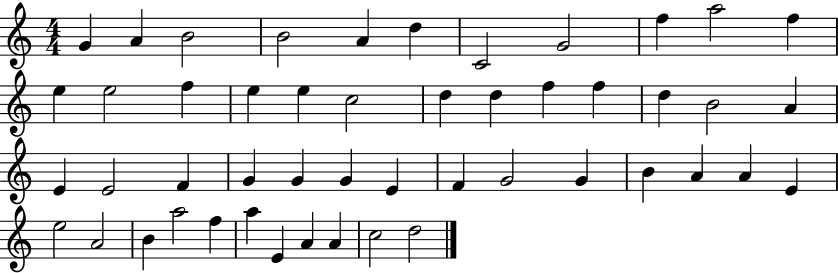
{
  \clef treble
  \numericTimeSignature
  \time 4/4
  \key c \major
  g'4 a'4 b'2 | b'2 a'4 d''4 | c'2 g'2 | f''4 a''2 f''4 | \break e''4 e''2 f''4 | e''4 e''4 c''2 | d''4 d''4 f''4 f''4 | d''4 b'2 a'4 | \break e'4 e'2 f'4 | g'4 g'4 g'4 e'4 | f'4 g'2 g'4 | b'4 a'4 a'4 e'4 | \break e''2 a'2 | b'4 a''2 f''4 | a''4 e'4 a'4 a'4 | c''2 d''2 | \break \bar "|."
}